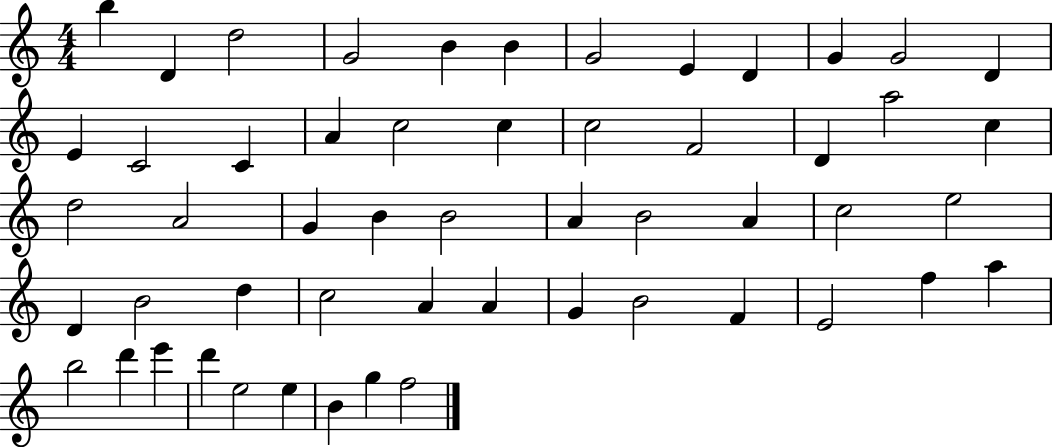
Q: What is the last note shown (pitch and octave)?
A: F5